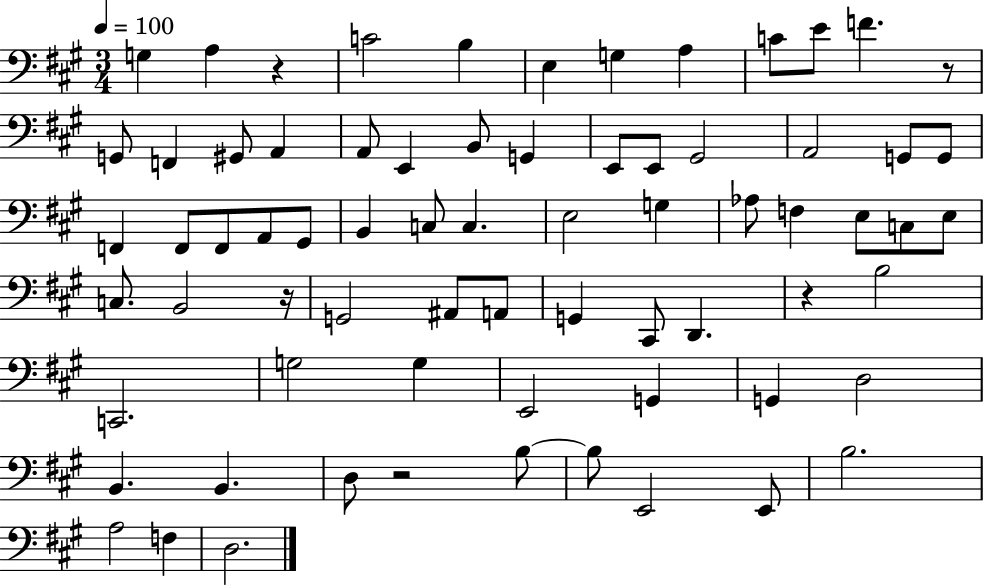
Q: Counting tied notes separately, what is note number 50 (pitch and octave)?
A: G3